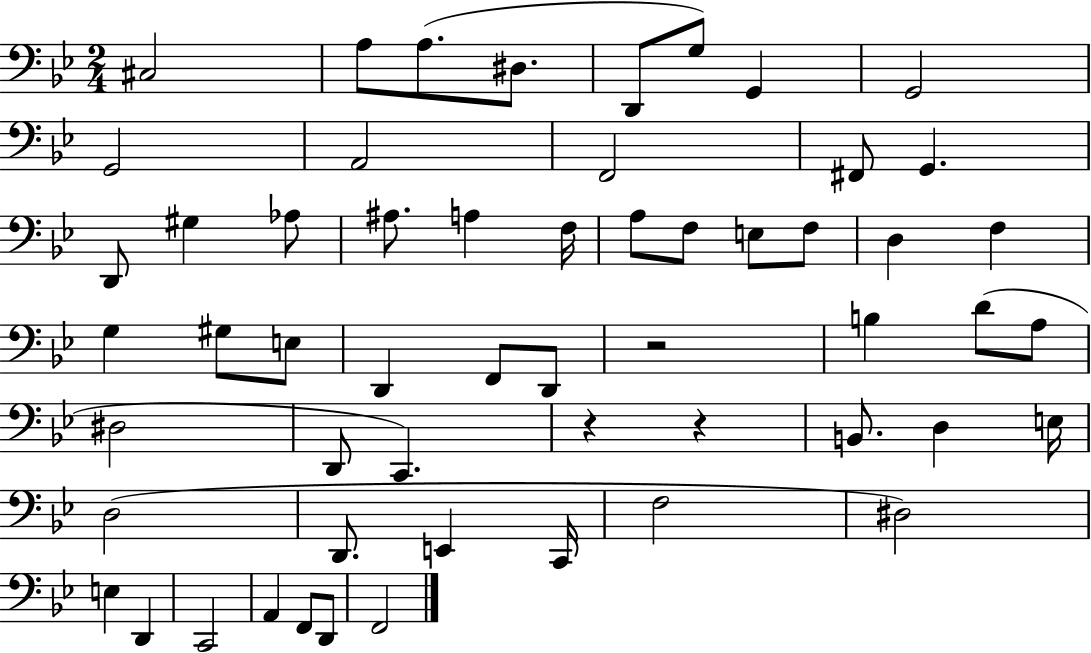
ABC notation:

X:1
T:
M:2/4
L:1/8
K:Bb clef=bass
^C,4 | A, (A,3/2 ^D,3/2 | D,, G,) G,,2 | G,,4 |
G,,4 | A,,4 | F,,4 | ^F,, G,,3 |
D,, ^G,2 _A, | ^A,3/2 =A,2 F,/2 | A, F, =E, F, | D,2 F,2 |
G,2 ^G, =E, | D,,2 F,, D,, | z4 | =B,2 (D A, |
^D,4 | D,, C,,3) | z2 z2 | =B,,3/2 D,2 =E,/2 |
(D,4 | D,,3/2 =E,,2 C,,/2 | F,4 | ^D,4) |
=E,2 D,,2 | C,,4 | A,,2 F,, D,, | F,,4 |]